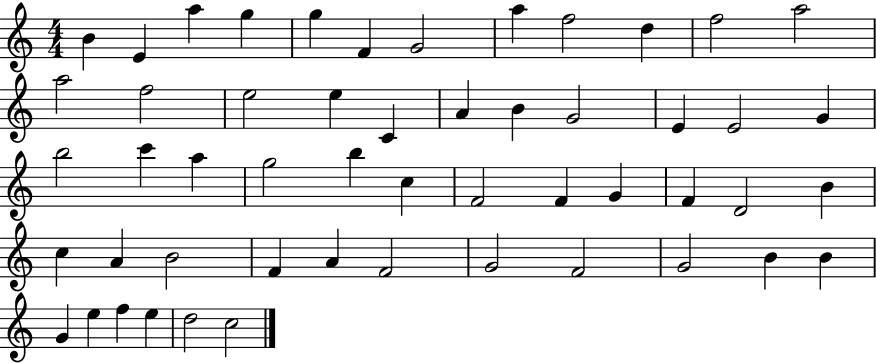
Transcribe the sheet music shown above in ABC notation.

X:1
T:
M:4/4
L:1/8
K:C
B2 E2 a2 g2 | g2 F2 G4 | a2 f4 d2 | f4 a4 |
a4 f4 | e4 e2 C2 | A2 B2 G4 | E2 E4 G2 |
b4 c'2 a2 | g4 b2 c2 | F4 F2 G2 | F2 D4 B2 |
c2 A2 B4 | F2 A2 F4 | G4 F4 | G4 B2 B2 |
G2 e2 f2 e2 | d4 c4 |]